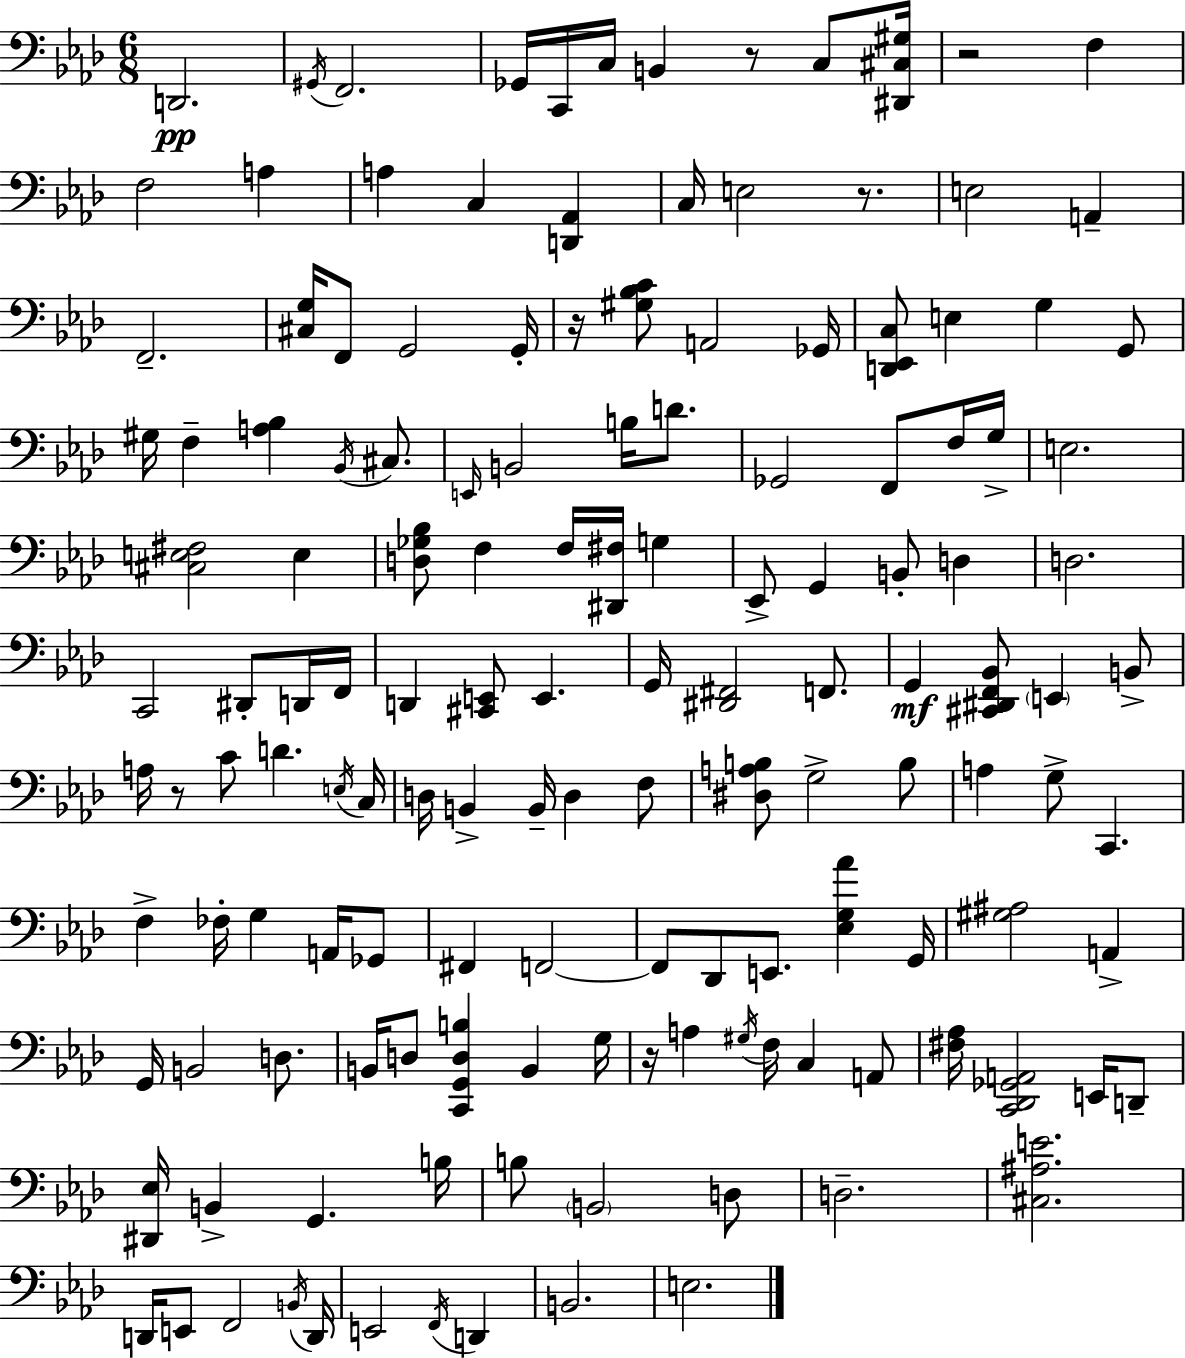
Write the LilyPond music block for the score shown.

{
  \clef bass
  \numericTimeSignature
  \time 6/8
  \key f \minor
  d,2.\pp | \acciaccatura { gis,16 } f,2. | ges,16 c,16 c16 b,4 r8 c8 <dis, cis gis>16 | r2 f4 | \break f2 a4 | a4 c4 <d, aes,>4 | c16 e2 r8. | e2 a,4-- | \break f,2.-- | <cis g>16 f,8 g,2 g,16-. | r16 <gis bes c'>8 a,2 ges,16 | <d, ees, c>8 e4 g4 g,8 | \break gis16 f4-- <a bes>4 \acciaccatura { bes,16 } cis8. | \grace { e,16 } b,2 b16 d'8. | ges,2 f,8 f16 g16-> | e2. | \break <cis e fis>2 e4 | <d ges bes>8 f4 f16 <dis, fis>16 g4 | ees,8-> g,4 b,8-. d4 | d2. | \break c,2 dis,8-. d,16 f,16 | d,4 <cis, e,>8 e,4. | g,16 <dis, fis,>2 f,8. | g,4\mf <cis, dis, f, bes,>8 \parenthesize e,4 b,8-> | \break a16 r8 c'8 d'4. \acciaccatura { e16 } c16 | d16 b,4-> b,16-- d4 f8 | <dis a b>8 g2-> b8 | a4 g8-> c,4. | \break f4-> fes16-. g4 a,16 ges,8 | fis,4 f,2~ | f,8 des,8 e,8. <ees g aes'>4 g,16 | <gis ais>2 a,4-> | \break g,16 b,2 d8. | b,16 d8 <c, g, d b>4 b,4 g16 | r16 a4 \acciaccatura { gis16 } f16 c4 a,8 | <fis aes>16 <c, des, ges, a,>2 e,16 d,8-- | \break <dis, ees>16 b,4-> g,4. b16 | b8 \parenthesize b,2 d8 | d2.-- | <cis ais e'>2. | \break d,16 e,8 f,2 \acciaccatura { b,16 } d,16 | e,2 \acciaccatura { f,16 } d,4 | b,2. | e2. | \break \bar "|."
}